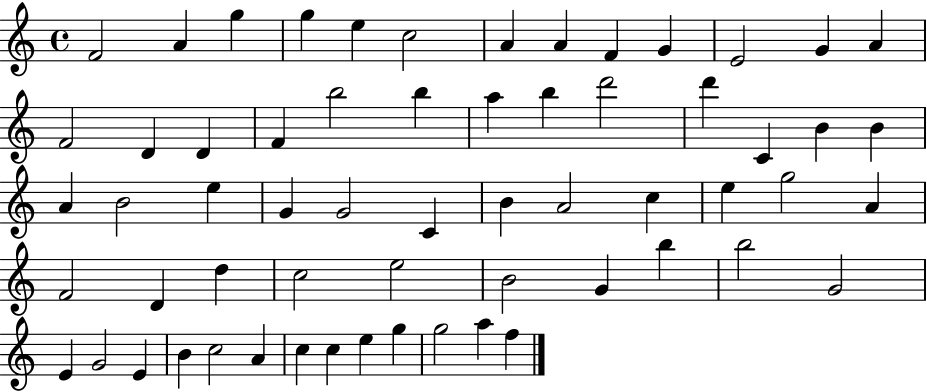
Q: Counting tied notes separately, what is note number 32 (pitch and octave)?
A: C4